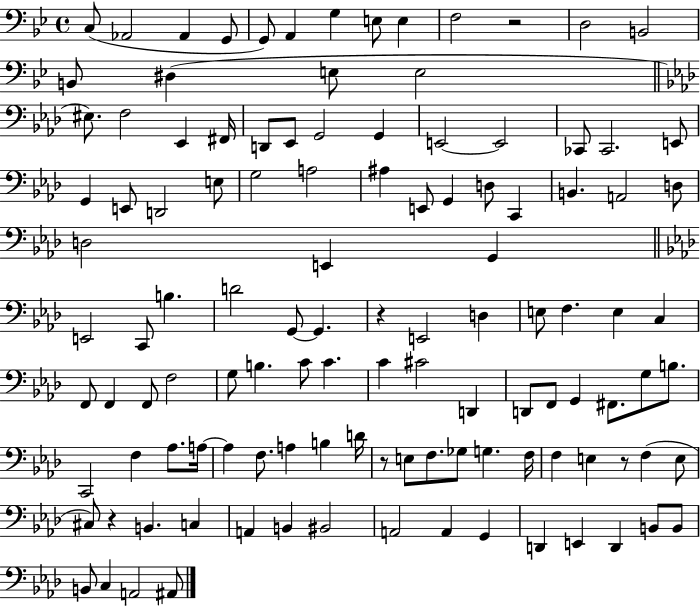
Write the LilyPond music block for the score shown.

{
  \clef bass
  \time 4/4
  \defaultTimeSignature
  \key bes \major
  c8( aes,2 aes,4 g,8 | g,8) a,4 g4 e8 e4 | f2 r2 | d2 b,2 | \break b,8 dis4( e8 e2 | \bar "||" \break \key aes \major eis8.) f2 ees,4 fis,16 | d,8 ees,8 g,2 g,4 | e,2~ e,2 | ces,8 ces,2. e,8 | \break g,4 e,8 d,2 e8 | g2 a2 | ais4 e,8 g,4 d8 c,4 | b,4. a,2 d8 | \break d2 e,4 g,4 | \bar "||" \break \key f \minor e,2 c,8 b4. | d'2 g,8~ g,4. | r4 e,2 d4 | e8 f4. e4 c4 | \break f,8 f,4 f,8 f2 | g8 b4. c'8 c'4. | c'4 cis'2 d,4 | d,8 f,8 g,4 fis,8. g8 b8. | \break c,2 f4 aes8. a16~ | a4 f8. a4 b4 d'16 | r8 e8 f8. ges8 g4. f16 | f4 e4 r8 f4( e8 | \break cis8) r4 b,4. c4 | a,4 b,4 bis,2 | a,2 a,4 g,4 | d,4 e,4 d,4 b,8 b,8 | \break b,8 c4 a,2 ais,8 | \bar "|."
}